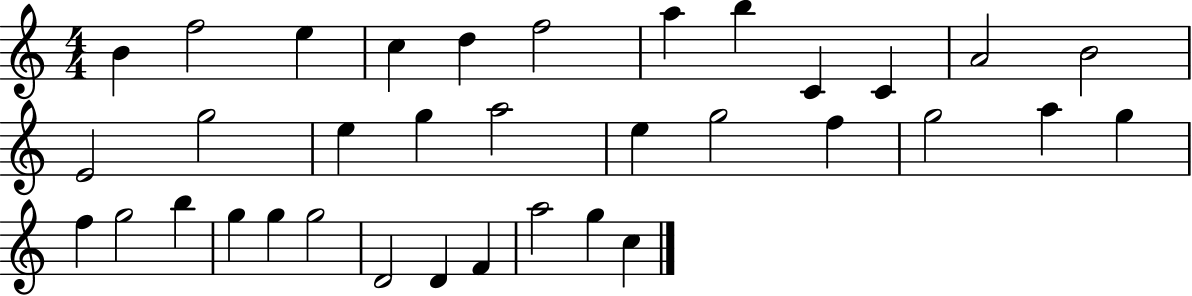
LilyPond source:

{
  \clef treble
  \numericTimeSignature
  \time 4/4
  \key c \major
  b'4 f''2 e''4 | c''4 d''4 f''2 | a''4 b''4 c'4 c'4 | a'2 b'2 | \break e'2 g''2 | e''4 g''4 a''2 | e''4 g''2 f''4 | g''2 a''4 g''4 | \break f''4 g''2 b''4 | g''4 g''4 g''2 | d'2 d'4 f'4 | a''2 g''4 c''4 | \break \bar "|."
}